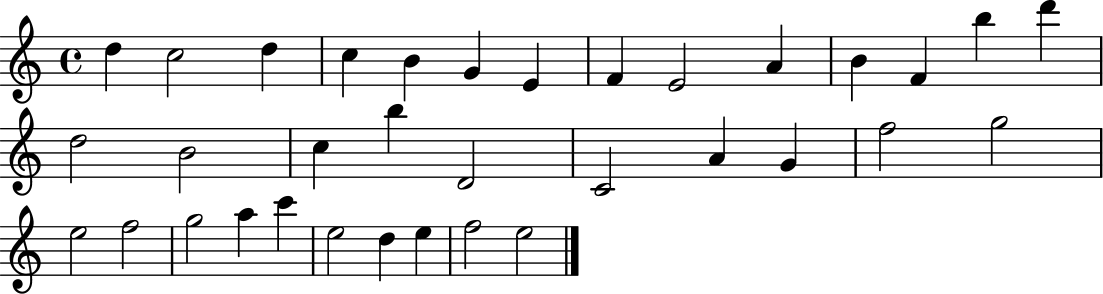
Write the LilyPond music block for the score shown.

{
  \clef treble
  \time 4/4
  \defaultTimeSignature
  \key c \major
  d''4 c''2 d''4 | c''4 b'4 g'4 e'4 | f'4 e'2 a'4 | b'4 f'4 b''4 d'''4 | \break d''2 b'2 | c''4 b''4 d'2 | c'2 a'4 g'4 | f''2 g''2 | \break e''2 f''2 | g''2 a''4 c'''4 | e''2 d''4 e''4 | f''2 e''2 | \break \bar "|."
}